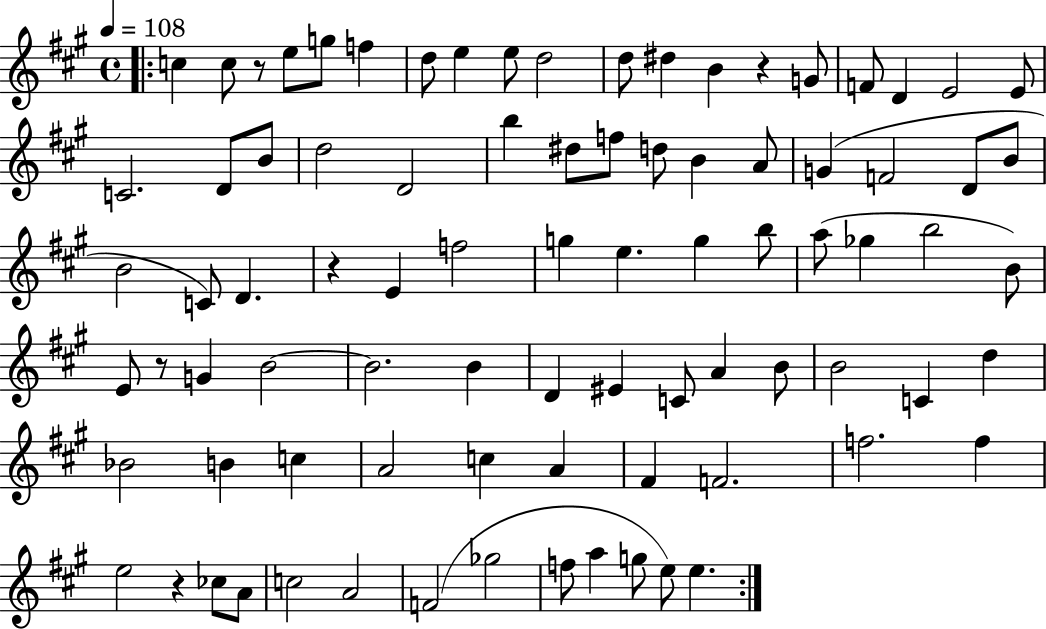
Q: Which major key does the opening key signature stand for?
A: A major